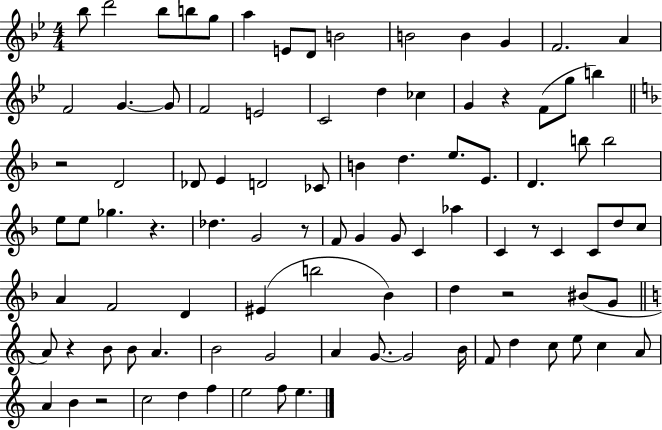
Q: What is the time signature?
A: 4/4